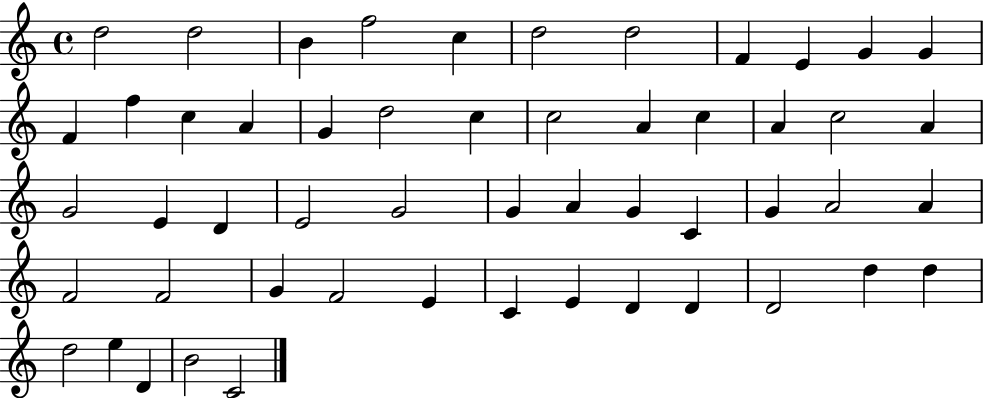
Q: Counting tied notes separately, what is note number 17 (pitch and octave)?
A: D5